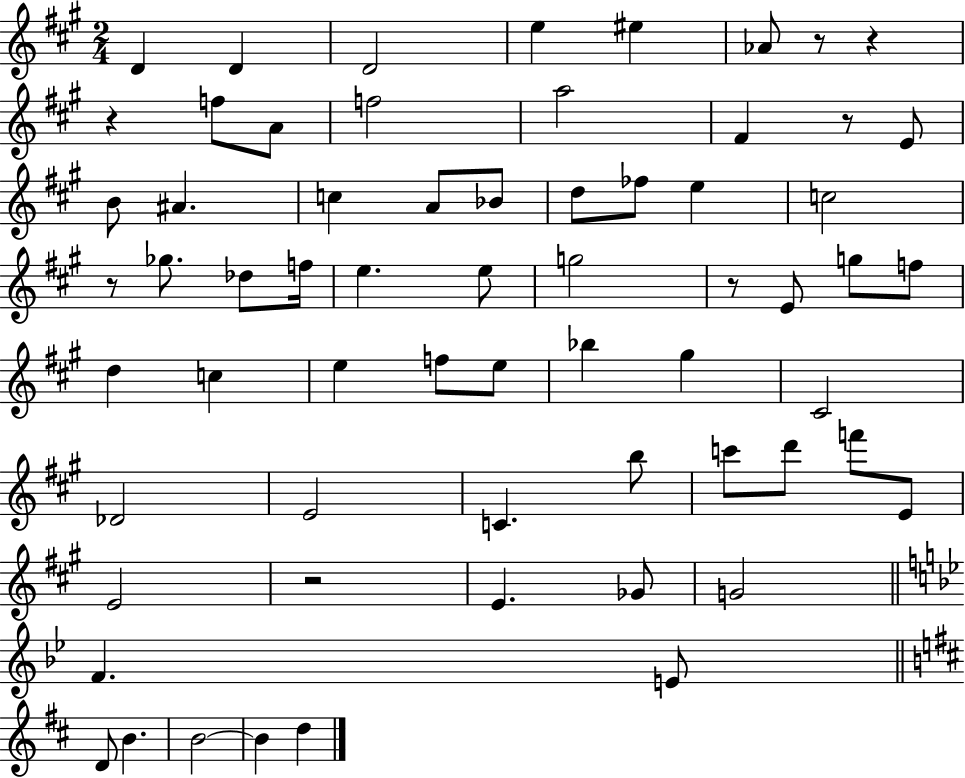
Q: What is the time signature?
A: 2/4